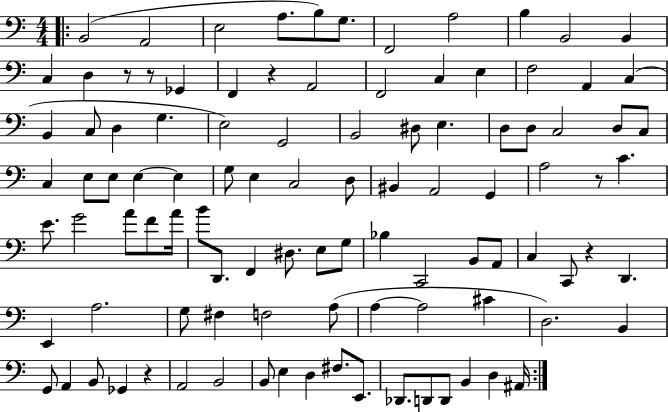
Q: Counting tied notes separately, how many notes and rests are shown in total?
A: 102